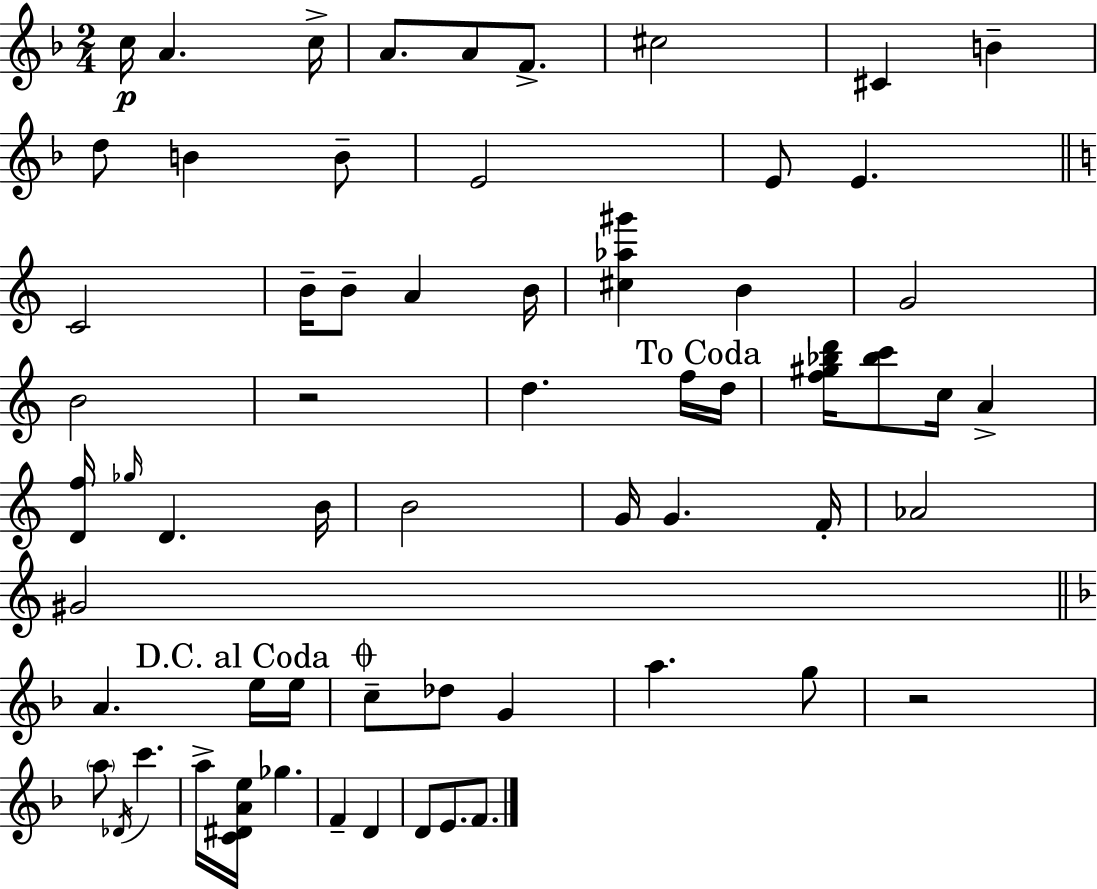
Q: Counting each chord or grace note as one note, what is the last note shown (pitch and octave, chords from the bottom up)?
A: F4